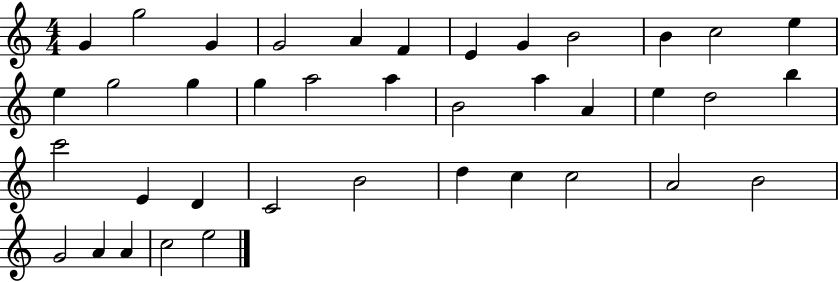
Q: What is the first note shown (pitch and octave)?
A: G4